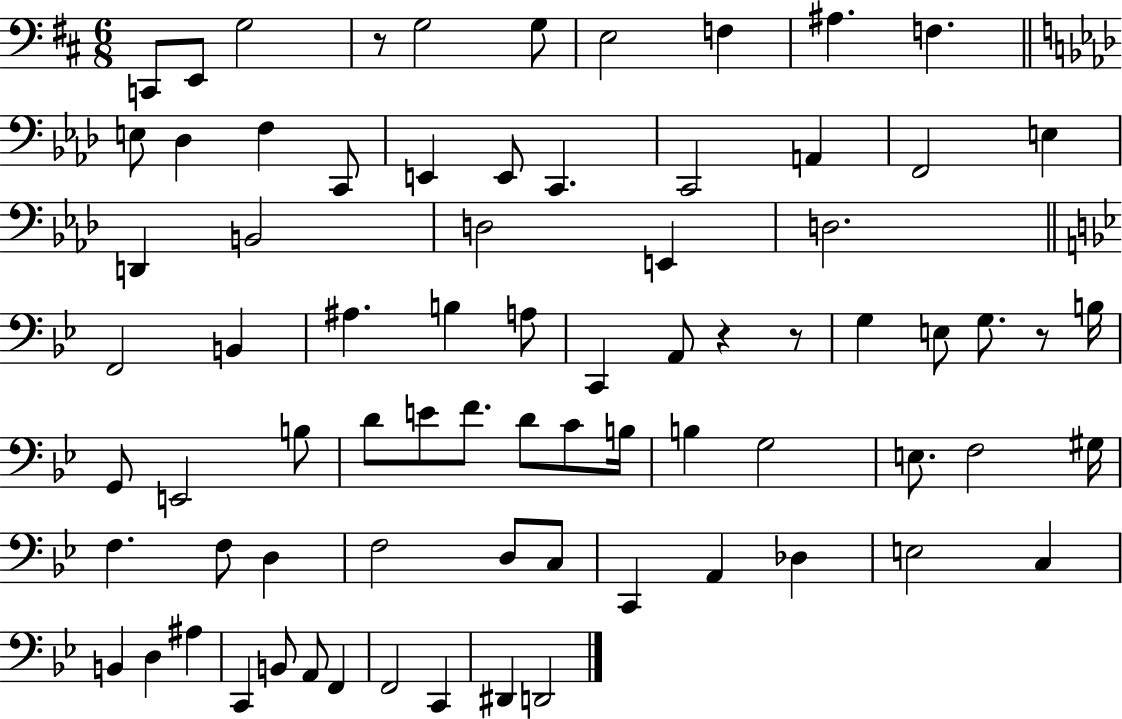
{
  \clef bass
  \numericTimeSignature
  \time 6/8
  \key d \major
  c,8 e,8 g2 | r8 g2 g8 | e2 f4 | ais4. f4. | \break \bar "||" \break \key aes \major e8 des4 f4 c,8 | e,4 e,8 c,4. | c,2 a,4 | f,2 e4 | \break d,4 b,2 | d2 e,4 | d2. | \bar "||" \break \key g \minor f,2 b,4 | ais4. b4 a8 | c,4 a,8 r4 r8 | g4 e8 g8. r8 b16 | \break g,8 e,2 b8 | d'8 e'8 f'8. d'8 c'8 b16 | b4 g2 | e8. f2 gis16 | \break f4. f8 d4 | f2 d8 c8 | c,4 a,4 des4 | e2 c4 | \break b,4 d4 ais4 | c,4 b,8 a,8 f,4 | f,2 c,4 | dis,4 d,2 | \break \bar "|."
}